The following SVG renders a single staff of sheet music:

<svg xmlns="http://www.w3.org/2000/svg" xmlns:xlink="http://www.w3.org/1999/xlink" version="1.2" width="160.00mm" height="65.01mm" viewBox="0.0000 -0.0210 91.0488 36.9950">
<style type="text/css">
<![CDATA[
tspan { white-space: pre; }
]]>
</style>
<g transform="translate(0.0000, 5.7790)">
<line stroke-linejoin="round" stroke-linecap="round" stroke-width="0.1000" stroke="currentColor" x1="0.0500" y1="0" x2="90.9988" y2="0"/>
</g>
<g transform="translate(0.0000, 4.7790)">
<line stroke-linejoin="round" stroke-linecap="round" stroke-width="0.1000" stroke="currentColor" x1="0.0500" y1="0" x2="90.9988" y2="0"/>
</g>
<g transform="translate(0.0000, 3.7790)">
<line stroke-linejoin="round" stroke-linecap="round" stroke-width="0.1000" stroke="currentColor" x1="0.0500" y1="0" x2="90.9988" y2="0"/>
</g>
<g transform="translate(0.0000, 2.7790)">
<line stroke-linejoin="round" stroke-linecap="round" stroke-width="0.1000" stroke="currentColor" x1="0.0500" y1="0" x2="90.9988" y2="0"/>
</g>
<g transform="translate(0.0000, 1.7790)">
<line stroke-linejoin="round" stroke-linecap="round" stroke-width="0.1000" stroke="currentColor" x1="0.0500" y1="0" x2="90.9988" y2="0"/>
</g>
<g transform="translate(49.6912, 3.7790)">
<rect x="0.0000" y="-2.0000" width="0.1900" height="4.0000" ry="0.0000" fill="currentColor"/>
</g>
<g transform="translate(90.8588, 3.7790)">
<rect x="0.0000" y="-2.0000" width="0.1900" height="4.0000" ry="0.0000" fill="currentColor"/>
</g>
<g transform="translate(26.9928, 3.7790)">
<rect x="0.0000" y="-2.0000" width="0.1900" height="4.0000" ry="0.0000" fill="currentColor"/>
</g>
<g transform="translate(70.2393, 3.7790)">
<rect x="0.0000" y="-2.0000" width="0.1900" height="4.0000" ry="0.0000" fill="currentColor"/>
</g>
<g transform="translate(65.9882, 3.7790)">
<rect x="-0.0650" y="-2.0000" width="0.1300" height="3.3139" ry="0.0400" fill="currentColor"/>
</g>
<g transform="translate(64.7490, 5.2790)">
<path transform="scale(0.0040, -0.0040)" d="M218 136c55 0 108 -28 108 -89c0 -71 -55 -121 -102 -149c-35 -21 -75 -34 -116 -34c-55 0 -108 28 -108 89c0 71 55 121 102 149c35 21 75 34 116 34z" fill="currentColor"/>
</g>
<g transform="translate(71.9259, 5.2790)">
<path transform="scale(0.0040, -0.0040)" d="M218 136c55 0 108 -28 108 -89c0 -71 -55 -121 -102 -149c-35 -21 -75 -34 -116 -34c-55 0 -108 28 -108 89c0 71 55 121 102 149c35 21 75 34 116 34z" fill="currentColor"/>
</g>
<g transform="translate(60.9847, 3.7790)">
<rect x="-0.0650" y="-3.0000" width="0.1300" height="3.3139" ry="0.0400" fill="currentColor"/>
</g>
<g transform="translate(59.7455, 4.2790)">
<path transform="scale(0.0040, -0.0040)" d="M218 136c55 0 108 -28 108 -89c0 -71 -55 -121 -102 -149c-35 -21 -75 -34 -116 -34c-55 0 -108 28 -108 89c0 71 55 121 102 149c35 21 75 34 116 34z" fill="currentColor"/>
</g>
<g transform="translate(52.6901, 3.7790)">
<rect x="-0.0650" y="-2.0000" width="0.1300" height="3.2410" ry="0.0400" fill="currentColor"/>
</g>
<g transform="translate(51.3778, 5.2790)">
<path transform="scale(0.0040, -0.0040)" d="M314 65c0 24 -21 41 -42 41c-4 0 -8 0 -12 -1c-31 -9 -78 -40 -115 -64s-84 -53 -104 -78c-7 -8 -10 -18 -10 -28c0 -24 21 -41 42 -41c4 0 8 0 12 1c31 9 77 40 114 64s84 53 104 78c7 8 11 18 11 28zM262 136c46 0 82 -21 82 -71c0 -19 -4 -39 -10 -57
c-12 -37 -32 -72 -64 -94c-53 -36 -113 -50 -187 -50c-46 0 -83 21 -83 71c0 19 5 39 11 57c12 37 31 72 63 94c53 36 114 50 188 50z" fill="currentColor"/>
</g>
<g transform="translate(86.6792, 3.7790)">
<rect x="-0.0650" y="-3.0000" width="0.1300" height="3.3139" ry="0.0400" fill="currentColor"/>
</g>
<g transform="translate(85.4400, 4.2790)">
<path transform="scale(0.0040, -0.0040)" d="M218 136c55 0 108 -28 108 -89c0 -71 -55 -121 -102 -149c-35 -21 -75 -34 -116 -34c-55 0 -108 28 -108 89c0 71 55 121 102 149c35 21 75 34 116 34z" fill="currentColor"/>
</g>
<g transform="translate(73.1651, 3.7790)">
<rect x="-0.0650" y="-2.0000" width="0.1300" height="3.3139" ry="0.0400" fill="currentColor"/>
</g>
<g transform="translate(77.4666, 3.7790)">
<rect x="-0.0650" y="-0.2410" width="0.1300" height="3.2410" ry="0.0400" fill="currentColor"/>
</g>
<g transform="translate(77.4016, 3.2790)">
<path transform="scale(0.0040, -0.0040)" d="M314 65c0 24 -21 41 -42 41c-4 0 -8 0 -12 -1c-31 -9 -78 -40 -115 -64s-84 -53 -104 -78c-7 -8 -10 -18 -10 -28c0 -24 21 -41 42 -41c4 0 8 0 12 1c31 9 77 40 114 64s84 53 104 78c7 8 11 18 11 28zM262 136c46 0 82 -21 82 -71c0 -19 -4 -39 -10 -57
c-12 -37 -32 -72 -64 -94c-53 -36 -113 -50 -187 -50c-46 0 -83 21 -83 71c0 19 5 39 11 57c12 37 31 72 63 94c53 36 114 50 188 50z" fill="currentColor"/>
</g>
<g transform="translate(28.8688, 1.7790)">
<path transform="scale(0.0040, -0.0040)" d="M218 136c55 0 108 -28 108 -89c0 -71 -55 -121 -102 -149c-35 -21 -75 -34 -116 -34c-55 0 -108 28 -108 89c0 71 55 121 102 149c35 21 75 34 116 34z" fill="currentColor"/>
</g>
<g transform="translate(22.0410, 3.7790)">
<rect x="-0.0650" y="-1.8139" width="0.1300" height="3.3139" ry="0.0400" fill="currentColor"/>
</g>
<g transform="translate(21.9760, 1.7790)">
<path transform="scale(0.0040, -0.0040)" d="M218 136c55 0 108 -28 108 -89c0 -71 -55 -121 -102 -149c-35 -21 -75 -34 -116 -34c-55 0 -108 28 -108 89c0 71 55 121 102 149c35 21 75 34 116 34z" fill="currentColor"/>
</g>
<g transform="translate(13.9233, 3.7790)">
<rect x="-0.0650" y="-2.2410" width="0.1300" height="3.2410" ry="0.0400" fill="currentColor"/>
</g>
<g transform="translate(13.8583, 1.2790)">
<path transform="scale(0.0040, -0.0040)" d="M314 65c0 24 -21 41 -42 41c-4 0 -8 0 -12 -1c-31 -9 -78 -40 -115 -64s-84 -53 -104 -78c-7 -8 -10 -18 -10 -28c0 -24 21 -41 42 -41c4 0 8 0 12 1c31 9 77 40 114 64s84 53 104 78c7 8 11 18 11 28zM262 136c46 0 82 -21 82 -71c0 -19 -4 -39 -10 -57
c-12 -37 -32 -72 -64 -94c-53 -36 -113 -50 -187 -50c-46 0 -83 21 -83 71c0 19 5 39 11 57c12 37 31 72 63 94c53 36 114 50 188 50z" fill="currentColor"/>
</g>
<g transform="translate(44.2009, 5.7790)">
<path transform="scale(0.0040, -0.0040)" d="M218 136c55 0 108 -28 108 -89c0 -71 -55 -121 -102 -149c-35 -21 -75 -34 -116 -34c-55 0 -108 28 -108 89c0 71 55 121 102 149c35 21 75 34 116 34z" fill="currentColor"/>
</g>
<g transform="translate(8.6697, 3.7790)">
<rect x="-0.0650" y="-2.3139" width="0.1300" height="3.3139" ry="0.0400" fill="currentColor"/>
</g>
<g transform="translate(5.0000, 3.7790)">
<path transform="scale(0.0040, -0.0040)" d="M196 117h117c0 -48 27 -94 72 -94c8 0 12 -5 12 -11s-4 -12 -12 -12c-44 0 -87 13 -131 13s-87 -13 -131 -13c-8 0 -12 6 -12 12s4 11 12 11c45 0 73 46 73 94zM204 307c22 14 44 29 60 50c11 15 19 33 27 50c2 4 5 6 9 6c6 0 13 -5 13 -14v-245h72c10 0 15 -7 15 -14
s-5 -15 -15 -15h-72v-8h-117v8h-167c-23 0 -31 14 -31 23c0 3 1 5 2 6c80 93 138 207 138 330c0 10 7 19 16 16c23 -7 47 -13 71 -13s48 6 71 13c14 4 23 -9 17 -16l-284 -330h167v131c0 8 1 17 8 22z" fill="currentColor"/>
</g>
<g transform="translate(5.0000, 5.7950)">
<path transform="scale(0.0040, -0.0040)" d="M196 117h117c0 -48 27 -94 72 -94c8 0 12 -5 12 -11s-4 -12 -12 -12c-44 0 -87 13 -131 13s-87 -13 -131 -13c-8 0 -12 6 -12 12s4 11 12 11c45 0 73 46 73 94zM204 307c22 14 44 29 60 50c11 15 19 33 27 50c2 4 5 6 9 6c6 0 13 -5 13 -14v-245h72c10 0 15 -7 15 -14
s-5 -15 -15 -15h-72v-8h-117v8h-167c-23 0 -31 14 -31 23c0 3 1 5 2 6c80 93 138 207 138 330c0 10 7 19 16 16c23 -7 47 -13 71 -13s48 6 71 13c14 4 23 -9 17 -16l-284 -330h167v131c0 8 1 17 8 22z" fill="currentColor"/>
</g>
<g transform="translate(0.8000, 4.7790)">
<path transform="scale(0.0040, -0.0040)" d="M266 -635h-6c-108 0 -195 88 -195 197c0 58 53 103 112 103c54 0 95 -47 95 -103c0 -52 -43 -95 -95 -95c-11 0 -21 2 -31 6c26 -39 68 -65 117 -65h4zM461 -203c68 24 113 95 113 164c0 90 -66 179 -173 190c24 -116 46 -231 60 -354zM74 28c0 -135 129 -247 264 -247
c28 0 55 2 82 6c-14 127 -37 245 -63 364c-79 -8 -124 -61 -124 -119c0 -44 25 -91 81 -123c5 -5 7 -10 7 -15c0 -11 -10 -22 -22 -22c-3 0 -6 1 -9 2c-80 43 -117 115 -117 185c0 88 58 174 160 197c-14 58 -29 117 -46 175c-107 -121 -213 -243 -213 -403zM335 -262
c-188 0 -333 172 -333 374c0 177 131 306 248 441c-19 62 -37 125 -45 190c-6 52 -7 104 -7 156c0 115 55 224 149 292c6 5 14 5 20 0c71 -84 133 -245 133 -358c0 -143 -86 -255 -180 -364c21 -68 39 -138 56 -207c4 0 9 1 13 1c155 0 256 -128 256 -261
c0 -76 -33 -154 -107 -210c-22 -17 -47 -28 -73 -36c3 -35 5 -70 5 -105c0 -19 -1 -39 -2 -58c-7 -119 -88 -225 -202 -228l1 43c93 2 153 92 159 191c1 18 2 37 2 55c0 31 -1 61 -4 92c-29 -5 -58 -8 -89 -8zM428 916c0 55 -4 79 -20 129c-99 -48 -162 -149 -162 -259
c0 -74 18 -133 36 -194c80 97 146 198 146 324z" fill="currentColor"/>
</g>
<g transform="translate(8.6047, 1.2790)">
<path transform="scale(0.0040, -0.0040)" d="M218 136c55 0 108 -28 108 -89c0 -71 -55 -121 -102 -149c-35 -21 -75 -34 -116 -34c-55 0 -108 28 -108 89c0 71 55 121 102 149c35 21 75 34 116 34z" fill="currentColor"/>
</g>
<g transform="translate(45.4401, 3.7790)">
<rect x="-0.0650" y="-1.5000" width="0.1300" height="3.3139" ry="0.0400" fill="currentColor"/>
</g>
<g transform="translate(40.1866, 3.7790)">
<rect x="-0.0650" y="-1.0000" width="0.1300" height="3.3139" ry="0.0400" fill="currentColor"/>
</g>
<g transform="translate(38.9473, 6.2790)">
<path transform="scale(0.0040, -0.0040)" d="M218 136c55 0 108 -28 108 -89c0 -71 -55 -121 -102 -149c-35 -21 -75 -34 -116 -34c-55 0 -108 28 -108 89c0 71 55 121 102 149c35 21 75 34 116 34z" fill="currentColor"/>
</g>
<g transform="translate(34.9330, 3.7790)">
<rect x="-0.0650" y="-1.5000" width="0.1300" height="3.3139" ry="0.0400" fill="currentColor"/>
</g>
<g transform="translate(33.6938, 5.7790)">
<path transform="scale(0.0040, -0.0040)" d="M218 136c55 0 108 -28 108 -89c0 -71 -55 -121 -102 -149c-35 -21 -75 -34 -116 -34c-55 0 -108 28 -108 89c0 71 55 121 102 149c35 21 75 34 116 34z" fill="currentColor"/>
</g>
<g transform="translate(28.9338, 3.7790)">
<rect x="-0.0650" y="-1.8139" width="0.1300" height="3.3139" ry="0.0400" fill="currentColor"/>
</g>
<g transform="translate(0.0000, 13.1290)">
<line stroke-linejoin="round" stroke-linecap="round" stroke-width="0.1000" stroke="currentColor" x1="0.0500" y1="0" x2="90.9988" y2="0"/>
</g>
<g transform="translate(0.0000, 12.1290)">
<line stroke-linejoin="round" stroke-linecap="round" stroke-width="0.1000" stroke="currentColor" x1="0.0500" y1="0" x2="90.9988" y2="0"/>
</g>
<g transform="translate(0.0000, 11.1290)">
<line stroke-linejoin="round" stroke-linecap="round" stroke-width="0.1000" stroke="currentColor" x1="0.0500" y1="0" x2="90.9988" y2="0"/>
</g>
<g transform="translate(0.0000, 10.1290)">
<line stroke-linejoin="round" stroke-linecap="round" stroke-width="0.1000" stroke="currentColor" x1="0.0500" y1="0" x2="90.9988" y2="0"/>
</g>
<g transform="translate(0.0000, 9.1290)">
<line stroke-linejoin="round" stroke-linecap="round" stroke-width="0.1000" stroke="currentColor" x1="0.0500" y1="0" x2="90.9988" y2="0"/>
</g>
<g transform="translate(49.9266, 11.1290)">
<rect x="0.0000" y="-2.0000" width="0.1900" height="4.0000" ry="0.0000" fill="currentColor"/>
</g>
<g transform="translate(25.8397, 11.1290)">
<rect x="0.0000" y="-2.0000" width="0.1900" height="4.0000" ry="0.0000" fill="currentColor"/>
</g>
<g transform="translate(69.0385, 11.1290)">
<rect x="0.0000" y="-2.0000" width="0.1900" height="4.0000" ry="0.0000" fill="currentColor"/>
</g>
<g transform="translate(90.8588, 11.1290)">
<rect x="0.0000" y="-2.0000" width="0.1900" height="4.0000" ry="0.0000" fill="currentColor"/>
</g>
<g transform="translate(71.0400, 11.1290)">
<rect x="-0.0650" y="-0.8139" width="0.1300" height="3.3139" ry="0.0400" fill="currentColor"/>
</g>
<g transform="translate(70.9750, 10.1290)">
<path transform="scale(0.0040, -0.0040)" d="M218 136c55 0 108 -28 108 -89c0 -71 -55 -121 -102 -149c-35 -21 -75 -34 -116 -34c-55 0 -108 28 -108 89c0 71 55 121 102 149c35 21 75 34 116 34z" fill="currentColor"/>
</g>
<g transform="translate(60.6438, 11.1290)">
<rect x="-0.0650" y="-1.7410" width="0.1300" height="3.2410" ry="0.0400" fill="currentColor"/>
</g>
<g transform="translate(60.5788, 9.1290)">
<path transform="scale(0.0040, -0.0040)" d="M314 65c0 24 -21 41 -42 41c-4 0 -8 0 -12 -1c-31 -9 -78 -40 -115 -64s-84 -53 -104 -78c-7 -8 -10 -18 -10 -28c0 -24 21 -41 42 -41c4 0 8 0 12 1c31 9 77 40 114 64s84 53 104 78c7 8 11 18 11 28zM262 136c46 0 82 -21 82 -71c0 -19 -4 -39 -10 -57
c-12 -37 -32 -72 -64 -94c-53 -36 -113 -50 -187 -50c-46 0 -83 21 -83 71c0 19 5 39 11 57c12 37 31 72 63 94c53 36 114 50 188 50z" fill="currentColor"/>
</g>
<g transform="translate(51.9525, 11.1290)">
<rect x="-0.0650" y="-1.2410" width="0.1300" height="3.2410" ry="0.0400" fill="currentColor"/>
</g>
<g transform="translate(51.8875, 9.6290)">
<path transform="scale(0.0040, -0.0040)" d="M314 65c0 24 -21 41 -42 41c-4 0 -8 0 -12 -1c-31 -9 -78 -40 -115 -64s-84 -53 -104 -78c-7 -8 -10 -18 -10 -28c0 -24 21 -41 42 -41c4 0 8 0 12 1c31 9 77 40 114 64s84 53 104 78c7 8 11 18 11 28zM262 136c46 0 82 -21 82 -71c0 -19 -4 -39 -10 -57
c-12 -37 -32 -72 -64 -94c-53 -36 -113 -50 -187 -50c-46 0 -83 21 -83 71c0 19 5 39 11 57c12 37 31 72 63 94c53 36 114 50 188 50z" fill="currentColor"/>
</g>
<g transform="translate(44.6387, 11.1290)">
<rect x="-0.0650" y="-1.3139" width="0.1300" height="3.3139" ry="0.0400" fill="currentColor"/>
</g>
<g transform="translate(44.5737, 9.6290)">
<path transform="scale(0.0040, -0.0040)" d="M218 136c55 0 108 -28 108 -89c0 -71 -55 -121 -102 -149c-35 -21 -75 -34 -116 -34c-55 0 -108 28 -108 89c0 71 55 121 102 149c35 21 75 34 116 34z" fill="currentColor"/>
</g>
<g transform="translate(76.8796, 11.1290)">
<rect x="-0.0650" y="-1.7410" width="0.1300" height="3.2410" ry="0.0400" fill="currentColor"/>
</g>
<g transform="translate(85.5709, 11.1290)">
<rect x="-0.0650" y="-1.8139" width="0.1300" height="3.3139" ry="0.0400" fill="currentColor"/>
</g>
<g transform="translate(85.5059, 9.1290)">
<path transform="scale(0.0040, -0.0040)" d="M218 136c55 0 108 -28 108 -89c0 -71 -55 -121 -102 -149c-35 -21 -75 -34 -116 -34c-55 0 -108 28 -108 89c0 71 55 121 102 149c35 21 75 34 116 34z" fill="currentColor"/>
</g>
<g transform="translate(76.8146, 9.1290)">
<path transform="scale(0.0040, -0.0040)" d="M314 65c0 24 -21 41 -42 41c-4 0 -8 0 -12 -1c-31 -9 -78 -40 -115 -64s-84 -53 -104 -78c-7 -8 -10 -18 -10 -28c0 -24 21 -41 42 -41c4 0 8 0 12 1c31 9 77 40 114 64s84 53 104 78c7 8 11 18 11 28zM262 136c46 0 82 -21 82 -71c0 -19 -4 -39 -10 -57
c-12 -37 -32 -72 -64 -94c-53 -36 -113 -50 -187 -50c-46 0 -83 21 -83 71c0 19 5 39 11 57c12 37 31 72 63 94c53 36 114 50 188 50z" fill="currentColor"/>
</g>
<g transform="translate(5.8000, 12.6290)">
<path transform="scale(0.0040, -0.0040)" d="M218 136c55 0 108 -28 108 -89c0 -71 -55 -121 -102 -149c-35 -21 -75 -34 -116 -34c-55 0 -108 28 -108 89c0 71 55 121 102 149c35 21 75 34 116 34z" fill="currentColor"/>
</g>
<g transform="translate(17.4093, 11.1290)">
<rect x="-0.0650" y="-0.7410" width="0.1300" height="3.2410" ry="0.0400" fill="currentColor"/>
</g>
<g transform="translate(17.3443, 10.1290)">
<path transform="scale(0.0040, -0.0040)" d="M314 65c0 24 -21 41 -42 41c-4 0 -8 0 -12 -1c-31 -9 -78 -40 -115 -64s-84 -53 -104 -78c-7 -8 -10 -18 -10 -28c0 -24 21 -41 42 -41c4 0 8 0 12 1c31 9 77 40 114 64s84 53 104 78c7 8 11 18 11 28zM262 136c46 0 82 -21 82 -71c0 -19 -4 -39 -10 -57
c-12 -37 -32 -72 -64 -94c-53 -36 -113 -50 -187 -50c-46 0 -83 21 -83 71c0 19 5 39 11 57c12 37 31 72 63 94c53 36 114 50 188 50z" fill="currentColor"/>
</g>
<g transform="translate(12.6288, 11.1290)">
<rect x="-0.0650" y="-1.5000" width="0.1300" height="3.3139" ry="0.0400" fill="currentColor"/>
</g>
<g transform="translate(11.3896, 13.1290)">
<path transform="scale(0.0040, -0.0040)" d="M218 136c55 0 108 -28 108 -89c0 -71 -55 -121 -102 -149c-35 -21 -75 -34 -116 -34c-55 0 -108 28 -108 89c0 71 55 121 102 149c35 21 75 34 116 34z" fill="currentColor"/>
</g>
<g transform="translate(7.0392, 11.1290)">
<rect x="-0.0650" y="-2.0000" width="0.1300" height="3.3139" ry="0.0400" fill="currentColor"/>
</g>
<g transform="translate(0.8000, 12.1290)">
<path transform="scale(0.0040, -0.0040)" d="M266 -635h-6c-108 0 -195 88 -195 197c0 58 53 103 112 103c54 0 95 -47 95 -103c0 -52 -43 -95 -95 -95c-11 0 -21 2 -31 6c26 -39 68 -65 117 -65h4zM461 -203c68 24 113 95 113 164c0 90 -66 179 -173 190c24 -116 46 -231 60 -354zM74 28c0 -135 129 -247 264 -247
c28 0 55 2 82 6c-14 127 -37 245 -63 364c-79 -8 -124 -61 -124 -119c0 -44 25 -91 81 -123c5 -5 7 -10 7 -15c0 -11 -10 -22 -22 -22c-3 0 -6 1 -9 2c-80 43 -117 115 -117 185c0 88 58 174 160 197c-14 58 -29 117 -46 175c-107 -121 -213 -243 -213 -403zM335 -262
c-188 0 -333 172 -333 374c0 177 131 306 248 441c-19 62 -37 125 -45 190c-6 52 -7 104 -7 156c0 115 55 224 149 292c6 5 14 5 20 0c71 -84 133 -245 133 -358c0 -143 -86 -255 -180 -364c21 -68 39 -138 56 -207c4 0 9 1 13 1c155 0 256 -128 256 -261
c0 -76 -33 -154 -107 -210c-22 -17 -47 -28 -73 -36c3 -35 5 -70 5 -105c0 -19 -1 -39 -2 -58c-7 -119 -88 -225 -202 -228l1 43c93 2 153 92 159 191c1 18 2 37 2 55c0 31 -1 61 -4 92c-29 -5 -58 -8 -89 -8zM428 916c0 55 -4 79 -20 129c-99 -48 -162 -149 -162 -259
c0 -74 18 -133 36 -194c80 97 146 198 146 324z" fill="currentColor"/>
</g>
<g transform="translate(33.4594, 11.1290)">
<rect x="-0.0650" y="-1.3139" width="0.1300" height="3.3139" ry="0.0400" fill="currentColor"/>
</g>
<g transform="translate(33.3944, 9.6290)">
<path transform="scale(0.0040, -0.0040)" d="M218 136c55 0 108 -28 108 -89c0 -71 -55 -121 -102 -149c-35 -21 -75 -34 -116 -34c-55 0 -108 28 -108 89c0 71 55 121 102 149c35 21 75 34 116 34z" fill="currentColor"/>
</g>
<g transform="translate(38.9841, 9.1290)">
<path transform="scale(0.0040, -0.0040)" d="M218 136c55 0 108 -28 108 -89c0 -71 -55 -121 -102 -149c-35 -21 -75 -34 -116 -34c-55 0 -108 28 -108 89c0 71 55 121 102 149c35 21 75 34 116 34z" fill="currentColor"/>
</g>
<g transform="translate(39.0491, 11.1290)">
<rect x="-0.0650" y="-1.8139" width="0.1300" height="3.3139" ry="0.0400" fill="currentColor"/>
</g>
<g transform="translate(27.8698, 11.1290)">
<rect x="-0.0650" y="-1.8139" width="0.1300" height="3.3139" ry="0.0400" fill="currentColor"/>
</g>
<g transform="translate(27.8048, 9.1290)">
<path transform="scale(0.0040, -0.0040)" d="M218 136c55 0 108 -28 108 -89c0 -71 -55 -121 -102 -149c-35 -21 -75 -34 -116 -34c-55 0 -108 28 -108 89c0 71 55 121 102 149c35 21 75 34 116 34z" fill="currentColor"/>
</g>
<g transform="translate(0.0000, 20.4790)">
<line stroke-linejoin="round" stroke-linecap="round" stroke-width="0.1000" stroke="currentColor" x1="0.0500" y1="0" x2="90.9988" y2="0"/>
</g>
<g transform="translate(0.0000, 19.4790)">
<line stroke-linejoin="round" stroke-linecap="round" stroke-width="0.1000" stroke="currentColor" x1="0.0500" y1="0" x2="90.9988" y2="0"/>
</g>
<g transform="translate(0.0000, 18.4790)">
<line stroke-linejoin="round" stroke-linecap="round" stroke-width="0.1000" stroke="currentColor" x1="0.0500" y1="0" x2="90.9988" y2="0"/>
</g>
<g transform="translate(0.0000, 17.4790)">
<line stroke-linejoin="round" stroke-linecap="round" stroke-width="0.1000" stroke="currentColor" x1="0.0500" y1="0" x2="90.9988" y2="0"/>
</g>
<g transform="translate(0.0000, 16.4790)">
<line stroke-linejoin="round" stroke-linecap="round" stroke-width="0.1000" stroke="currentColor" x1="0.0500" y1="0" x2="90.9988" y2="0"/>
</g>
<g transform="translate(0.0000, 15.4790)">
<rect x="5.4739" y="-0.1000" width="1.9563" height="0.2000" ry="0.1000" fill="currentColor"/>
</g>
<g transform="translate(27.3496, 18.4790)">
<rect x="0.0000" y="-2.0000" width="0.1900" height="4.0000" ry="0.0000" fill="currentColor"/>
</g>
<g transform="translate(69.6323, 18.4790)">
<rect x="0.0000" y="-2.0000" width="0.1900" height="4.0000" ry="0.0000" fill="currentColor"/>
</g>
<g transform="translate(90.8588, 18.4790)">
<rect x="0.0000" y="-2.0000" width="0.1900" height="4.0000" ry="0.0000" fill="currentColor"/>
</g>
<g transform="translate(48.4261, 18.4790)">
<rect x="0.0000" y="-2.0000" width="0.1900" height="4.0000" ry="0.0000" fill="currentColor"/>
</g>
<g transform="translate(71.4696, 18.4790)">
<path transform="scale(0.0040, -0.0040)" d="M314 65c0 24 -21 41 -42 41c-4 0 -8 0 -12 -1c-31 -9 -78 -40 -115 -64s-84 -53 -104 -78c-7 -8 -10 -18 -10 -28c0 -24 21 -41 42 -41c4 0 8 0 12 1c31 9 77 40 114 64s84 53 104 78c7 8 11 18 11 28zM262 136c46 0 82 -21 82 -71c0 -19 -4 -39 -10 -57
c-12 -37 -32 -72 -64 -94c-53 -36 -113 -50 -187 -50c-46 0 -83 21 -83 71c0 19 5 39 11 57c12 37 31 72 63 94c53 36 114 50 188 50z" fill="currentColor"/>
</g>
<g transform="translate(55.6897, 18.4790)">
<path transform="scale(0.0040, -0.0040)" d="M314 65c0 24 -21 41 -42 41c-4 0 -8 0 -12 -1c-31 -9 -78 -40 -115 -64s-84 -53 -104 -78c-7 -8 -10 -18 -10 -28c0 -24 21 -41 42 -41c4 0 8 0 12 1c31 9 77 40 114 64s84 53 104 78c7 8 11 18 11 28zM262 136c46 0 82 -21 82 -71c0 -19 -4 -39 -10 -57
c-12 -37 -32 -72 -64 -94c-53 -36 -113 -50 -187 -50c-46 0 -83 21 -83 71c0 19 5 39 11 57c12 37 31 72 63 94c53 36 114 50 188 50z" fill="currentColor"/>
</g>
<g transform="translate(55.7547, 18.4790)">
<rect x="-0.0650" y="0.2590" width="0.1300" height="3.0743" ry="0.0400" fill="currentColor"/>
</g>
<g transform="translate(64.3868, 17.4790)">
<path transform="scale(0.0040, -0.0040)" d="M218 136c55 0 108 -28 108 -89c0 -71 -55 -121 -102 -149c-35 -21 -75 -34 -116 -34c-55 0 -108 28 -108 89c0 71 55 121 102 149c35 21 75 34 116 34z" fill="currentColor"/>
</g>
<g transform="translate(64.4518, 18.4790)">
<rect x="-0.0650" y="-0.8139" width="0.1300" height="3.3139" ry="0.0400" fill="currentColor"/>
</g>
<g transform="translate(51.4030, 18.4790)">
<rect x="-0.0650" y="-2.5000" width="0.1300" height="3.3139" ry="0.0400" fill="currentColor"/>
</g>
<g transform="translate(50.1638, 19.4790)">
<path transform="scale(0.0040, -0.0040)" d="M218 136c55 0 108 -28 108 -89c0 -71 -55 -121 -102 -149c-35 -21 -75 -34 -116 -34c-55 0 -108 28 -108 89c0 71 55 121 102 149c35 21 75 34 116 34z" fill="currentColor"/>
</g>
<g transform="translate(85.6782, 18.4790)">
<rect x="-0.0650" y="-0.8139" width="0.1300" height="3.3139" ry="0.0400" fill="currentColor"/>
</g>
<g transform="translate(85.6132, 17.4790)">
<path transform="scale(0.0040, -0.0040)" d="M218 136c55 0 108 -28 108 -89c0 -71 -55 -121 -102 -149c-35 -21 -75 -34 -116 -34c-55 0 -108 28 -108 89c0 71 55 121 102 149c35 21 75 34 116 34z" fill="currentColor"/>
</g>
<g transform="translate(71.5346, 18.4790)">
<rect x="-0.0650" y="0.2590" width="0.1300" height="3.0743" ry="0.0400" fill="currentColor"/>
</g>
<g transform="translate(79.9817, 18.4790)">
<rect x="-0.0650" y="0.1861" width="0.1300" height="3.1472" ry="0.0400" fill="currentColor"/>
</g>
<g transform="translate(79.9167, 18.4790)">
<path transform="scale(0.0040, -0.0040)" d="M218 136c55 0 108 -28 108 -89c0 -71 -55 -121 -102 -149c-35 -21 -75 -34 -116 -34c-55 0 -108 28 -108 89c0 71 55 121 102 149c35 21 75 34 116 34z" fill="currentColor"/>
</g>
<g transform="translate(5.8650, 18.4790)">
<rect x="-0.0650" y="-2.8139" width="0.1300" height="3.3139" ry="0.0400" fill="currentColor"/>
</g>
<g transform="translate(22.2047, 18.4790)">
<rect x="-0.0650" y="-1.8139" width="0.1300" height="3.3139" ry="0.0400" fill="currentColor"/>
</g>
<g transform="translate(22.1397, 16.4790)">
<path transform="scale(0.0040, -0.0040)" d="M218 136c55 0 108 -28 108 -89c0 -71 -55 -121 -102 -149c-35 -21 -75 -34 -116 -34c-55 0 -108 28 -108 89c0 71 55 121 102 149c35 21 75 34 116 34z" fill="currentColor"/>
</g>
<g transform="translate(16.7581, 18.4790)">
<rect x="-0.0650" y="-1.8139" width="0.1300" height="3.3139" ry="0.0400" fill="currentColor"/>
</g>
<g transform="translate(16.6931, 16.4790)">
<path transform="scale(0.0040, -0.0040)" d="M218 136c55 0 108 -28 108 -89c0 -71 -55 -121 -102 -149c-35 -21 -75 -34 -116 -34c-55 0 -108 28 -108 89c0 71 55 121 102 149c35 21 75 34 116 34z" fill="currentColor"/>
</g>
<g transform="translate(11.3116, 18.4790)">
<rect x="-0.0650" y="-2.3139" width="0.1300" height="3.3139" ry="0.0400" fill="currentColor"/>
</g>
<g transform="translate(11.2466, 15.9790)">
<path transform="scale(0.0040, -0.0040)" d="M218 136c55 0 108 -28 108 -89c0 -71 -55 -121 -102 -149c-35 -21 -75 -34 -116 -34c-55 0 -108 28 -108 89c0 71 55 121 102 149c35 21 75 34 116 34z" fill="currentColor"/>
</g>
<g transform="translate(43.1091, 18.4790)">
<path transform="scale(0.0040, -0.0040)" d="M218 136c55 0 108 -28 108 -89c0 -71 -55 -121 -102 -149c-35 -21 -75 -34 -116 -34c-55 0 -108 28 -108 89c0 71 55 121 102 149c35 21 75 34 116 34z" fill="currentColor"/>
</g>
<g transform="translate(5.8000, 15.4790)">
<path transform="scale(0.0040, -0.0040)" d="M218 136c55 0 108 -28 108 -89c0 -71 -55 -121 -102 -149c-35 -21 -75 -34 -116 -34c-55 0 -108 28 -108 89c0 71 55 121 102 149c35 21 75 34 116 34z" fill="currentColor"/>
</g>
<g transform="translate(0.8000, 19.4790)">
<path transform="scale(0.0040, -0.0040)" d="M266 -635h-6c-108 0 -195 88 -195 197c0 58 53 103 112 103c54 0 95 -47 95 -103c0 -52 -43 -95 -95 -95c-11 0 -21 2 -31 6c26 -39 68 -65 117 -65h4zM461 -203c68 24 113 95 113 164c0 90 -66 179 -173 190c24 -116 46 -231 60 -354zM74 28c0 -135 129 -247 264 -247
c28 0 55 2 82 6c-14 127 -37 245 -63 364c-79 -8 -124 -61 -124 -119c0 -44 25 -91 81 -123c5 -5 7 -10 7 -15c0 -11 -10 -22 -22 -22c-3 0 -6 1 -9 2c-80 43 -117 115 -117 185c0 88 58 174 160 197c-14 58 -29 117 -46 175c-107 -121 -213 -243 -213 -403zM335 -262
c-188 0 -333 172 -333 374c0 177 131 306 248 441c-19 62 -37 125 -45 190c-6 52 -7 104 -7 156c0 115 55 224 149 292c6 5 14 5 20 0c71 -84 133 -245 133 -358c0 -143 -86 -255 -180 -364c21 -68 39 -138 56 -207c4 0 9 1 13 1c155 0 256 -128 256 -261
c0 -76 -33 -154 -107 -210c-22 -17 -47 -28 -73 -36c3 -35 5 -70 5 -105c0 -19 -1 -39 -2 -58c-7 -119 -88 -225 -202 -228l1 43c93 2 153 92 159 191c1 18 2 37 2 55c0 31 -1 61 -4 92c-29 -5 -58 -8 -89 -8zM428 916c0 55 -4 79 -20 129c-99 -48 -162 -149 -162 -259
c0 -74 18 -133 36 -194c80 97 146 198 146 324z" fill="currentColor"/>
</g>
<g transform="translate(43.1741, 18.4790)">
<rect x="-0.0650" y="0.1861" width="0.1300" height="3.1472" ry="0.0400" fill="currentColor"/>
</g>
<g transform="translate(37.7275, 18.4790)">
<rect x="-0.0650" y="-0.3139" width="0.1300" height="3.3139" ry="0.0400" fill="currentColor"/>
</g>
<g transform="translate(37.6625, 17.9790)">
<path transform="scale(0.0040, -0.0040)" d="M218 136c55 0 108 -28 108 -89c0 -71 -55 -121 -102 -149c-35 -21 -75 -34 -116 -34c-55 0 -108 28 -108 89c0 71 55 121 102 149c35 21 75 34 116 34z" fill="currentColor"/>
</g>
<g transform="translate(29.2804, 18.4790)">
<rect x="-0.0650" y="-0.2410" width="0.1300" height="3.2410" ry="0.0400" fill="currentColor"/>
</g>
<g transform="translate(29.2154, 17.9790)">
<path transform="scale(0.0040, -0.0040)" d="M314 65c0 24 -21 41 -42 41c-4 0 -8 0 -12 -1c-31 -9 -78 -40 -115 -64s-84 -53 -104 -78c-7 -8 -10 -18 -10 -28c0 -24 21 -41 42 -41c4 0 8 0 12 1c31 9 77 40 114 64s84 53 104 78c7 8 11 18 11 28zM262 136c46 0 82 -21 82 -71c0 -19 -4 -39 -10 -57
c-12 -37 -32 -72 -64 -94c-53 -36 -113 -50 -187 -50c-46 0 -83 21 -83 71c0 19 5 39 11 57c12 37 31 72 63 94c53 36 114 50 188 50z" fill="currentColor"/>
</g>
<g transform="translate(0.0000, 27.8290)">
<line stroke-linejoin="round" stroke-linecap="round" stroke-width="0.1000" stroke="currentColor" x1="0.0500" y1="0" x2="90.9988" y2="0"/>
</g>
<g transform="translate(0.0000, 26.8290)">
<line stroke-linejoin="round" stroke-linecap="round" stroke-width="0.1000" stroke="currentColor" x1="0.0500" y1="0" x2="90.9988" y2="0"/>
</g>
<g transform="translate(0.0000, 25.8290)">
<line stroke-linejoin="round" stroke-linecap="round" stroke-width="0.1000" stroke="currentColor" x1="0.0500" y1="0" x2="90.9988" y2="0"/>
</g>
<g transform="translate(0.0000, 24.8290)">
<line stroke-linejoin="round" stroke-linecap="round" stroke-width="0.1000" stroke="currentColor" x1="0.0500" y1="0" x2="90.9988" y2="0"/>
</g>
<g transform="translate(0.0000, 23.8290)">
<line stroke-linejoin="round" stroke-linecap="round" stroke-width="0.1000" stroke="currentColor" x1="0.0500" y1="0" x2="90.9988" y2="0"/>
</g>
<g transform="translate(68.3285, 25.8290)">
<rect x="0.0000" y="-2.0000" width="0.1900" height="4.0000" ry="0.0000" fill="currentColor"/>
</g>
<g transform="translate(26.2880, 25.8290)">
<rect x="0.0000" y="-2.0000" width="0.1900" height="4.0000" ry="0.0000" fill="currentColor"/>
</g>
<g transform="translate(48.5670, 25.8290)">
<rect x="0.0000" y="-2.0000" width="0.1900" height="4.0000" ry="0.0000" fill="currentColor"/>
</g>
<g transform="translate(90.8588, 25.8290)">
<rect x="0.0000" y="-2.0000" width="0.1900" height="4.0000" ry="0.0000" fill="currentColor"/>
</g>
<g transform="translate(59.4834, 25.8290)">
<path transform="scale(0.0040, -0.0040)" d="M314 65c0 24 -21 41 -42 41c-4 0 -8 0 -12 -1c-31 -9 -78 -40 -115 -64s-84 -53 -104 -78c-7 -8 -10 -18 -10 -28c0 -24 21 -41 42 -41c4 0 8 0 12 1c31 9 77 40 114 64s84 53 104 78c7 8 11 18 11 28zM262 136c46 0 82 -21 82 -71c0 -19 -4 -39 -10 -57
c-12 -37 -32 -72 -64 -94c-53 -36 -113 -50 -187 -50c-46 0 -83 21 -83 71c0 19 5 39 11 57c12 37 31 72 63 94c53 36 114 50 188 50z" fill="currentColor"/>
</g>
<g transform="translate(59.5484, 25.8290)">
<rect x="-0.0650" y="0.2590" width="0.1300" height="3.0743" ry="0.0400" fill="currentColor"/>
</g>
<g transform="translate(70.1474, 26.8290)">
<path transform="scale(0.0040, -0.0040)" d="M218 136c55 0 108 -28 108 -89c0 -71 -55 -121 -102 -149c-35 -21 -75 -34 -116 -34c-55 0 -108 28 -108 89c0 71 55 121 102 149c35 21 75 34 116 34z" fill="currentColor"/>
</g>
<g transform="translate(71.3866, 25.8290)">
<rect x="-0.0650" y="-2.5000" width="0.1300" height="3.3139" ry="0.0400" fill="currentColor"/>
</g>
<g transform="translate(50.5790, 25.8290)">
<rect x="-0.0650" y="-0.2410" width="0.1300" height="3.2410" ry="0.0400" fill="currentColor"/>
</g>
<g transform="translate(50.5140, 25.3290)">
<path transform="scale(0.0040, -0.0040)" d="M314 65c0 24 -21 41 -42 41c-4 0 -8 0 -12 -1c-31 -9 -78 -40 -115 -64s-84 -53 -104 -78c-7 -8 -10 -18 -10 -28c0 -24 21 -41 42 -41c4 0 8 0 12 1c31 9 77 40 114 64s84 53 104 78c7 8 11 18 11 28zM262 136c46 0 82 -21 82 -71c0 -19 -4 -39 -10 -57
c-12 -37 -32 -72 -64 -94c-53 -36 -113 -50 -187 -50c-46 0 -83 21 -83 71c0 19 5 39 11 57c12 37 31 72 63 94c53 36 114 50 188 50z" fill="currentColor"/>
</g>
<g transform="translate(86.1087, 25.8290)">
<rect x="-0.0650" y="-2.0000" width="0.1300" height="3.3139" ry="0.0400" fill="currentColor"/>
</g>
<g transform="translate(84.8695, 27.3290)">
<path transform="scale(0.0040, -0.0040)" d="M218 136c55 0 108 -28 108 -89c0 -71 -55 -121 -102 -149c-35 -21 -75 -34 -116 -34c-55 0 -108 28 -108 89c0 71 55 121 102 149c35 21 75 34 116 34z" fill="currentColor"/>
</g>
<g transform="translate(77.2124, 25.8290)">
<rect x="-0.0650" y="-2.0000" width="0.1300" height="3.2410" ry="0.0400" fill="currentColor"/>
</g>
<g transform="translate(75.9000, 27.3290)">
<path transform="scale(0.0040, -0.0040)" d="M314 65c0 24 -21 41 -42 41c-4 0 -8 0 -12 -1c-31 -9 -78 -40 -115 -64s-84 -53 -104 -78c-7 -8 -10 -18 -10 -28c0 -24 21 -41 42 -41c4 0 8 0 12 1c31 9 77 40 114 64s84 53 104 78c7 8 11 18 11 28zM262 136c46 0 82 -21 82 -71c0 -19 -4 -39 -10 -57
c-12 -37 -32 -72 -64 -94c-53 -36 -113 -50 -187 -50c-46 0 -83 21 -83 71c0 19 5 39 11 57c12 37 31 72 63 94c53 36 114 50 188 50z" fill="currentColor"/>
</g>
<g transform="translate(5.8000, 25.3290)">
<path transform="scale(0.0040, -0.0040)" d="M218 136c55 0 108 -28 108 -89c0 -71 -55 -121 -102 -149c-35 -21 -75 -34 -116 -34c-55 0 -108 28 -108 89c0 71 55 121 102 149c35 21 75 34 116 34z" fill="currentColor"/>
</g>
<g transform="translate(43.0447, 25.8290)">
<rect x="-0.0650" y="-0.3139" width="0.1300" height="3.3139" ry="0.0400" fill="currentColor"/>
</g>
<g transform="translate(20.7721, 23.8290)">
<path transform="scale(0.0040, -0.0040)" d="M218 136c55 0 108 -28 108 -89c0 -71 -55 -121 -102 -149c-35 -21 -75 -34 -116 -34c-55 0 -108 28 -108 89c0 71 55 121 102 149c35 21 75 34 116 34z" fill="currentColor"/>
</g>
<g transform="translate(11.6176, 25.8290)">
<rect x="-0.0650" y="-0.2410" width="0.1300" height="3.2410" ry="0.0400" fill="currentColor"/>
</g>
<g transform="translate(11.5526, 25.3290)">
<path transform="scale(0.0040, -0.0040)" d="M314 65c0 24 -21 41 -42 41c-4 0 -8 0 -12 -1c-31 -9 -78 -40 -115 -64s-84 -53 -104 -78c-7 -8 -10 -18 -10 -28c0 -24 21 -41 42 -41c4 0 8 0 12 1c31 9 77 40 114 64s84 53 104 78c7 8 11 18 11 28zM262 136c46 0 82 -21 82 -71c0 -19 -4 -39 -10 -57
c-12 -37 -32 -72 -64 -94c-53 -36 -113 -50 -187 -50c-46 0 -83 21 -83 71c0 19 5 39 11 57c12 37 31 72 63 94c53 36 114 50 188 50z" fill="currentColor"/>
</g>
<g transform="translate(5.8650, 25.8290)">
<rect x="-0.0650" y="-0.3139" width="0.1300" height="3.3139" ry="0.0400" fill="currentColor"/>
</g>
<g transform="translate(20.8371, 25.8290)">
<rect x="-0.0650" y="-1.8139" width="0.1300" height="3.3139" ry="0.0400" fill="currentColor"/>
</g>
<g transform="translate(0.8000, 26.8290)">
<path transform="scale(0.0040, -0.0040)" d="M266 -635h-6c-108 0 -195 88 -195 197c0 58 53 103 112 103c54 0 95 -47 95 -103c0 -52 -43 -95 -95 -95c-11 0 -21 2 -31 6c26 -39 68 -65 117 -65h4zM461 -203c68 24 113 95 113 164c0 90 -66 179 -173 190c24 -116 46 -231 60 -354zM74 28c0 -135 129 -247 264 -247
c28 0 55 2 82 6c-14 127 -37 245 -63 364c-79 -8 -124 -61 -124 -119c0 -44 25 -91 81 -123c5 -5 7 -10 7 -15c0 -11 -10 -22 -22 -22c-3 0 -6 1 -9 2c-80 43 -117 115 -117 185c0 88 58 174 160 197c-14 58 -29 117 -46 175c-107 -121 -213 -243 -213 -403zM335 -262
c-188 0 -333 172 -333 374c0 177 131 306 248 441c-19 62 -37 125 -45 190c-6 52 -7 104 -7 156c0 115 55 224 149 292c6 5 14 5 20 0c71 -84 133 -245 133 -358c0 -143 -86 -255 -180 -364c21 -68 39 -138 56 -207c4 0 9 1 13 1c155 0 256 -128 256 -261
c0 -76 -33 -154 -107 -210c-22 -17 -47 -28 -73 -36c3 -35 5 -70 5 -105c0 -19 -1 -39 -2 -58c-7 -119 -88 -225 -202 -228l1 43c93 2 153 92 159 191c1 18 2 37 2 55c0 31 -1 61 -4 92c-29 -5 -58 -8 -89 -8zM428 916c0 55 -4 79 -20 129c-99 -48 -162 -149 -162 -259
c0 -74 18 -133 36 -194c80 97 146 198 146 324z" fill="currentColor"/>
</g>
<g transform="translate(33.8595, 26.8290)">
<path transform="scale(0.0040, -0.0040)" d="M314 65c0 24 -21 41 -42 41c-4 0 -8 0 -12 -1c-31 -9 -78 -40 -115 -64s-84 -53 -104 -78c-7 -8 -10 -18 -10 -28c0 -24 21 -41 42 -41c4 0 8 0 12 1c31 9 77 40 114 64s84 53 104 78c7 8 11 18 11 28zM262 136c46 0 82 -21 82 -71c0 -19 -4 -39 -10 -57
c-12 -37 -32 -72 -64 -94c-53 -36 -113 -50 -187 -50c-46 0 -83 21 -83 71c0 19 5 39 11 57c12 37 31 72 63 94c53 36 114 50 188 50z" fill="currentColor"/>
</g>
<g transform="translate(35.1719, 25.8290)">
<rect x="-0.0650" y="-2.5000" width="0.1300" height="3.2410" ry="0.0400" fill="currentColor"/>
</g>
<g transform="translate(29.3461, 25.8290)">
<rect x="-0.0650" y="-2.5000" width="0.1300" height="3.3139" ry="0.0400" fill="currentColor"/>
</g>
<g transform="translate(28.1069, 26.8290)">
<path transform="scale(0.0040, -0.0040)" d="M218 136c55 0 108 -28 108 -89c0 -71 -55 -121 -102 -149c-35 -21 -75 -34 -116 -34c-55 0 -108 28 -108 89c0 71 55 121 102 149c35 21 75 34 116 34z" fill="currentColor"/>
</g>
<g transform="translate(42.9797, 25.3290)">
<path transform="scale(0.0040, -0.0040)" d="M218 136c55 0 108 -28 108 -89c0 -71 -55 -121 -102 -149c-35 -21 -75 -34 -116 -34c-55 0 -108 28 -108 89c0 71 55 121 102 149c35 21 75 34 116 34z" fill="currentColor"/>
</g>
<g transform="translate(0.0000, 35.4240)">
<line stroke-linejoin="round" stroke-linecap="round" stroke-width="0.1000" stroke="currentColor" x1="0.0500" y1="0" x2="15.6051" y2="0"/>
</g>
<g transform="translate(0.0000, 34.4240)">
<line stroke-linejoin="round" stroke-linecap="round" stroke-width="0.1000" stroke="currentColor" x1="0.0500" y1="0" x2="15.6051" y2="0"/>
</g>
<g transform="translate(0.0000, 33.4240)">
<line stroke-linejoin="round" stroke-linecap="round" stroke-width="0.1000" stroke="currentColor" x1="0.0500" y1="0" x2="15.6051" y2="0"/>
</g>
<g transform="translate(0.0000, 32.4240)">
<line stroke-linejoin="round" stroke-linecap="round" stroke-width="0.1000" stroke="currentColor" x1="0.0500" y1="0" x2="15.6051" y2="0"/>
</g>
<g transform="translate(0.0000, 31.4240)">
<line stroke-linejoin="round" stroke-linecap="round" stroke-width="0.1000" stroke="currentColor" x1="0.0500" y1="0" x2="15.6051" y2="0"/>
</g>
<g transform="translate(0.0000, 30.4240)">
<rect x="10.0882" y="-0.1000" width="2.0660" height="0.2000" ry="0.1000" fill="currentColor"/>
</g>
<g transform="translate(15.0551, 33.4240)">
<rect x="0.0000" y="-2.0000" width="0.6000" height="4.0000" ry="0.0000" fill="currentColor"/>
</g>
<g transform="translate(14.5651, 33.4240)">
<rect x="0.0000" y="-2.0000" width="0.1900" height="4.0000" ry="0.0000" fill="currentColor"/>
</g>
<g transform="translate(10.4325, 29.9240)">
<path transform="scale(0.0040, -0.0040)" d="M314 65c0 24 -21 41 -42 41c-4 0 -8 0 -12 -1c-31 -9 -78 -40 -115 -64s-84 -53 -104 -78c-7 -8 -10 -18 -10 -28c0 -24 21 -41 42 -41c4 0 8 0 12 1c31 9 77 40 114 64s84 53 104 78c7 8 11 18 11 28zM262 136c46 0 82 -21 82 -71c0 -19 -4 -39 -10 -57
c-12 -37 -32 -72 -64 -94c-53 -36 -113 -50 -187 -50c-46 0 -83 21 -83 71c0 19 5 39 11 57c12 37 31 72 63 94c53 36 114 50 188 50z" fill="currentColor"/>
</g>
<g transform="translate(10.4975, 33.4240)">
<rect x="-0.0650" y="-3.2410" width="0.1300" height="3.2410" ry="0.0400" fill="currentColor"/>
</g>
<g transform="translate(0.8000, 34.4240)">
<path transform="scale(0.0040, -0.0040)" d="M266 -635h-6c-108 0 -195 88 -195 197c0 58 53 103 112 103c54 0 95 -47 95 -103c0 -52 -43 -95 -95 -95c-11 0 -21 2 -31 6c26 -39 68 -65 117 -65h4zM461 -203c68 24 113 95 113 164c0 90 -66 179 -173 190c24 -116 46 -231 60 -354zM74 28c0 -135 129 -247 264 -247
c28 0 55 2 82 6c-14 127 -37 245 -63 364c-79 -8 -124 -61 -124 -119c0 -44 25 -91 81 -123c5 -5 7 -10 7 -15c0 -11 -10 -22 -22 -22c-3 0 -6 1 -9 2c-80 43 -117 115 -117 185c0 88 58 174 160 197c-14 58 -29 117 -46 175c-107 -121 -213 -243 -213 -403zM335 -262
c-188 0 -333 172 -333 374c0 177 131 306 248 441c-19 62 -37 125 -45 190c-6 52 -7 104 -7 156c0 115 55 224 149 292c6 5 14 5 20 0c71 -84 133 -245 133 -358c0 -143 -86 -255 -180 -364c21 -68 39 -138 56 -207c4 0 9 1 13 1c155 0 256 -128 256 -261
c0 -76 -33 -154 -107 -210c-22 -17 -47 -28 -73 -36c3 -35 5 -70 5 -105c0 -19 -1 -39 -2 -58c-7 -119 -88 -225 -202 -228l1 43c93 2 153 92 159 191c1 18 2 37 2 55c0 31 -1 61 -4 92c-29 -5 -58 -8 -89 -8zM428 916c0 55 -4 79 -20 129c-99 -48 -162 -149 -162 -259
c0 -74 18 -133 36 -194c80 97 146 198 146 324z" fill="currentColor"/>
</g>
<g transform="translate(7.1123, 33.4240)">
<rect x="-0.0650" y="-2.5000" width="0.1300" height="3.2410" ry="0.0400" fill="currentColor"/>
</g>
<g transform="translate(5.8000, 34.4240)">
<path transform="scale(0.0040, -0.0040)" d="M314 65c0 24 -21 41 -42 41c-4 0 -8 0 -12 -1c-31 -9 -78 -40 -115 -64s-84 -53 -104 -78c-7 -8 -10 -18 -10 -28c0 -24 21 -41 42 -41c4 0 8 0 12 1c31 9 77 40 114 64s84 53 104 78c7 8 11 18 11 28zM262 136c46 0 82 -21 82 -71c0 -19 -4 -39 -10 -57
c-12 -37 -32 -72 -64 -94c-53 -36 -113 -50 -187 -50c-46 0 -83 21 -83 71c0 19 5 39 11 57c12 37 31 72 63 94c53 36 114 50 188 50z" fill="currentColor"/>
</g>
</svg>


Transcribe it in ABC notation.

X:1
T:
M:4/4
L:1/8
K:C
g2 g4 f2 | f2 E2 D2 E2 | F4 A2 F2 | F2 c4 A2 |
F2 E2 d4 | f2 e2 f2 e2 | e4 f4 | d2 f4 f2 |
a2 g2 f2 f2 | c4 c2 B2 | G2 B4 d2 | B4 B2 d2 |
c2 c4 f2 | G2 G4 c2 | c4 B4 | G2 F4 F2 |
G4 b4 |]